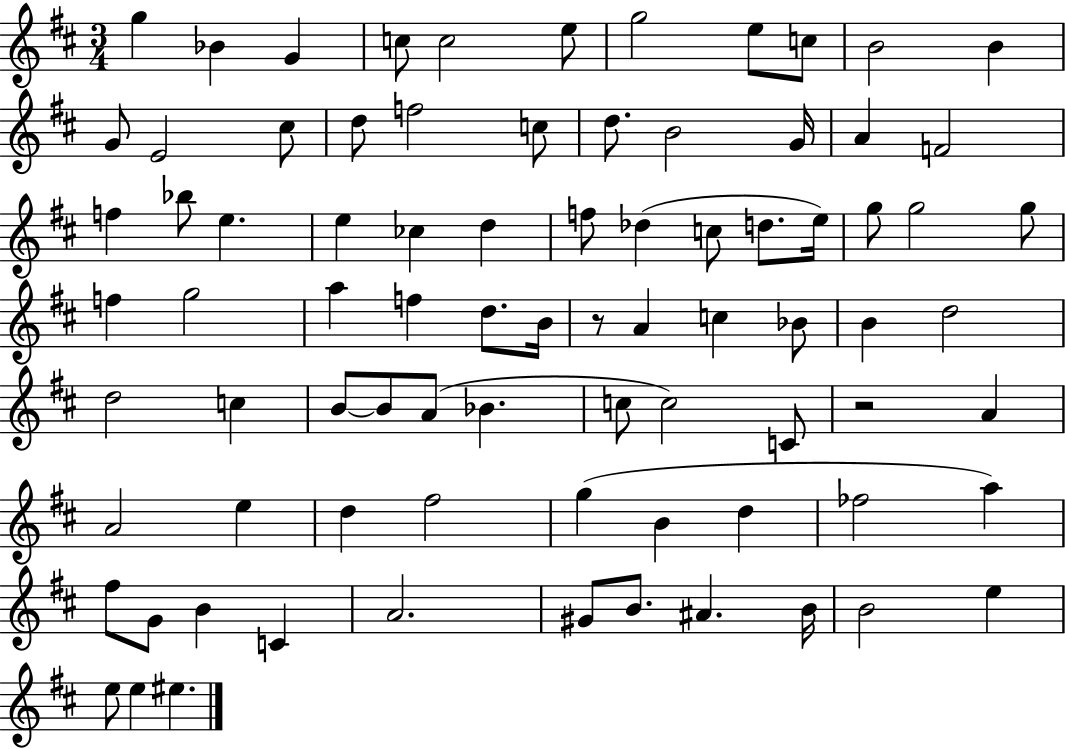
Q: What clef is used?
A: treble